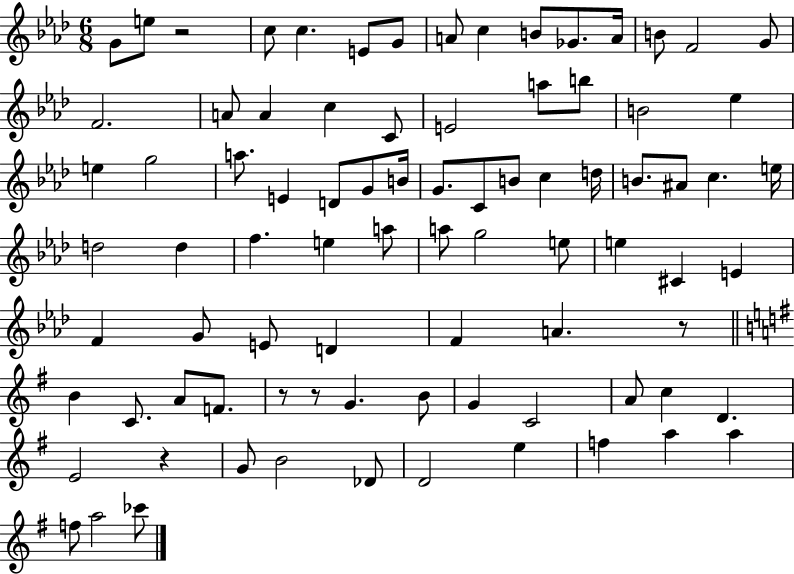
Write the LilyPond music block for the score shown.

{
  \clef treble
  \numericTimeSignature
  \time 6/8
  \key aes \major
  g'8 e''8 r2 | c''8 c''4. e'8 g'8 | a'8 c''4 b'8 ges'8. a'16 | b'8 f'2 g'8 | \break f'2. | a'8 a'4 c''4 c'8 | e'2 a''8 b''8 | b'2 ees''4 | \break e''4 g''2 | a''8. e'4 d'8 g'8 b'16 | g'8. c'8 b'8 c''4 d''16 | b'8. ais'8 c''4. e''16 | \break d''2 d''4 | f''4. e''4 a''8 | a''8 g''2 e''8 | e''4 cis'4 e'4 | \break f'4 g'8 e'8 d'4 | f'4 a'4. r8 | \bar "||" \break \key e \minor b'4 c'8. a'8 f'8. | r8 r8 g'4. b'8 | g'4 c'2 | a'8 c''4 d'4. | \break e'2 r4 | g'8 b'2 des'8 | d'2 e''4 | f''4 a''4 a''4 | \break f''8 a''2 ces'''8 | \bar "|."
}